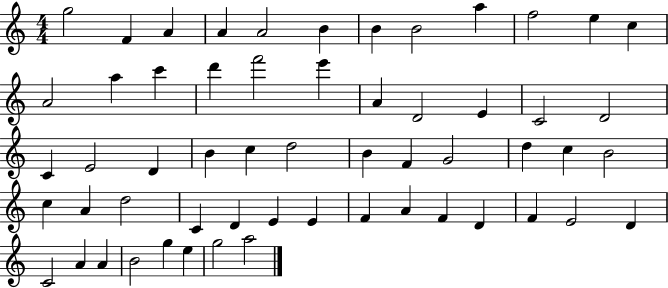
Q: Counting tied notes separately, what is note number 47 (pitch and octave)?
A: F4